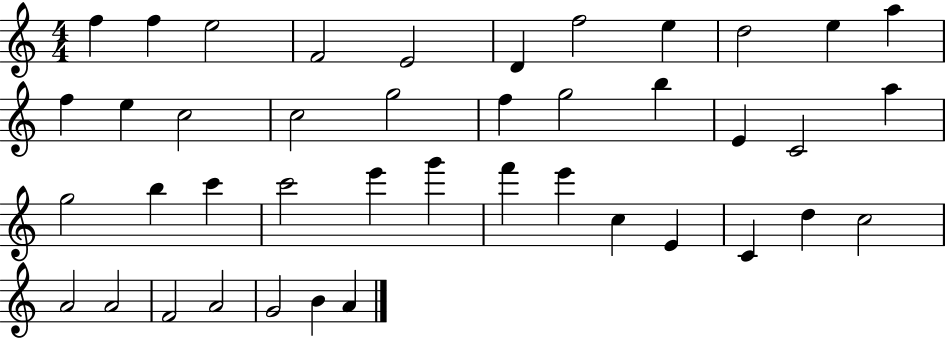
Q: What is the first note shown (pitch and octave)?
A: F5